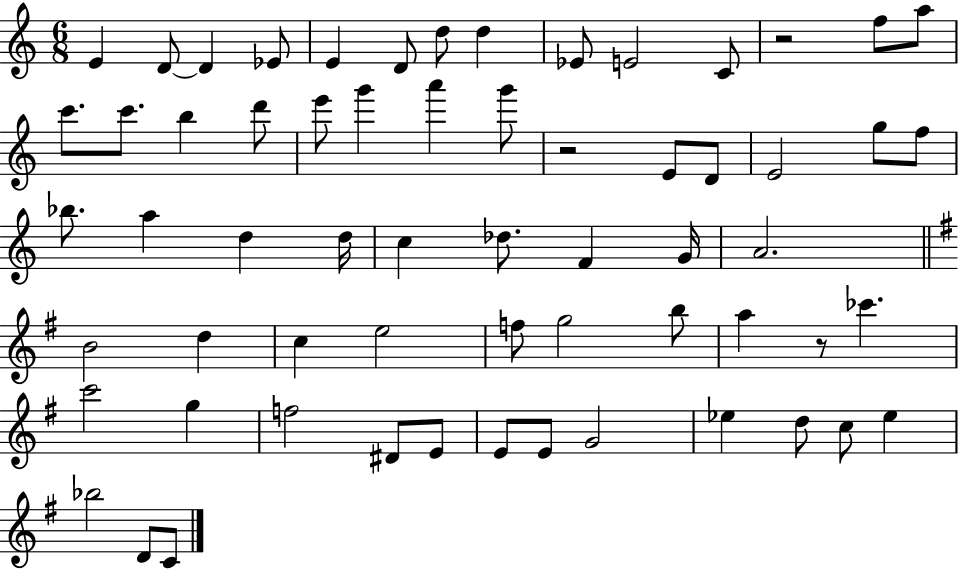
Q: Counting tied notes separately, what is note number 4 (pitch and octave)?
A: Eb4